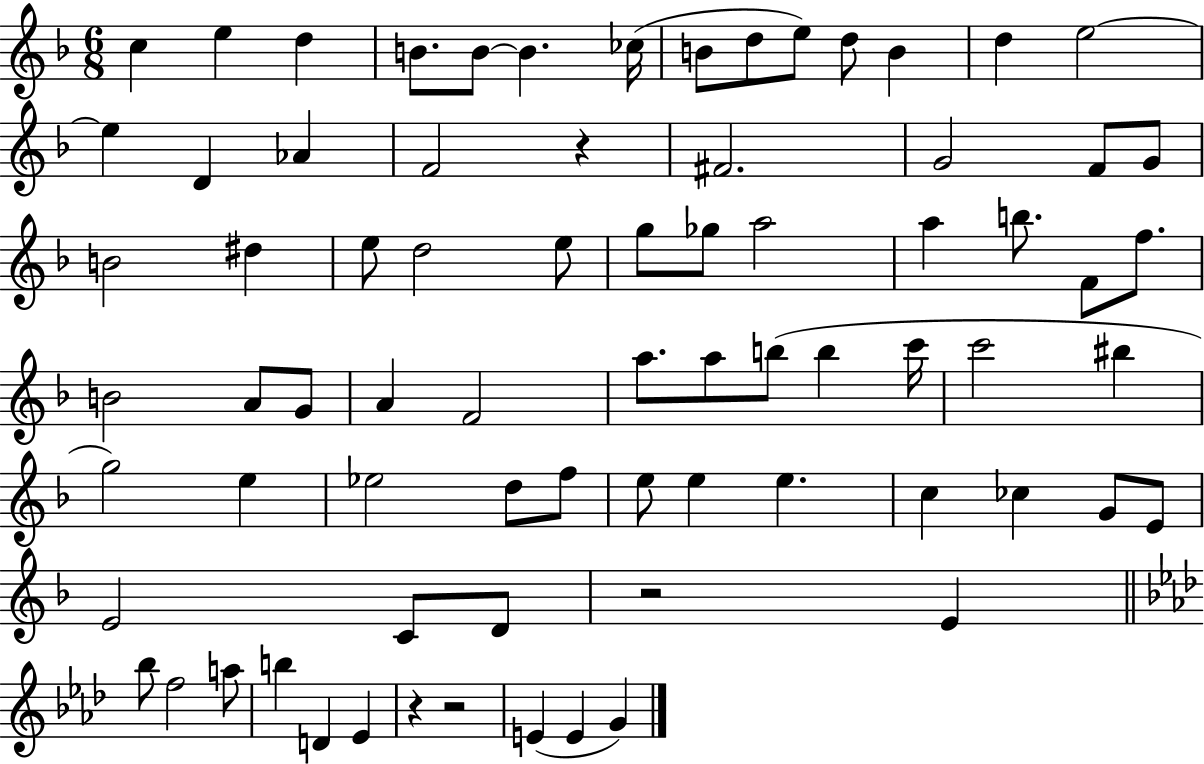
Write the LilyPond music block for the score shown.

{
  \clef treble
  \numericTimeSignature
  \time 6/8
  \key f \major
  c''4 e''4 d''4 | b'8. b'8~ b'4. ces''16( | b'8 d''8 e''8) d''8 b'4 | d''4 e''2~ | \break e''4 d'4 aes'4 | f'2 r4 | fis'2. | g'2 f'8 g'8 | \break b'2 dis''4 | e''8 d''2 e''8 | g''8 ges''8 a''2 | a''4 b''8. f'8 f''8. | \break b'2 a'8 g'8 | a'4 f'2 | a''8. a''8 b''8( b''4 c'''16 | c'''2 bis''4 | \break g''2) e''4 | ees''2 d''8 f''8 | e''8 e''4 e''4. | c''4 ces''4 g'8 e'8 | \break e'2 c'8 d'8 | r2 e'4 | \bar "||" \break \key f \minor bes''8 f''2 a''8 | b''4 d'4 ees'4 | r4 r2 | e'4( e'4 g'4) | \break \bar "|."
}